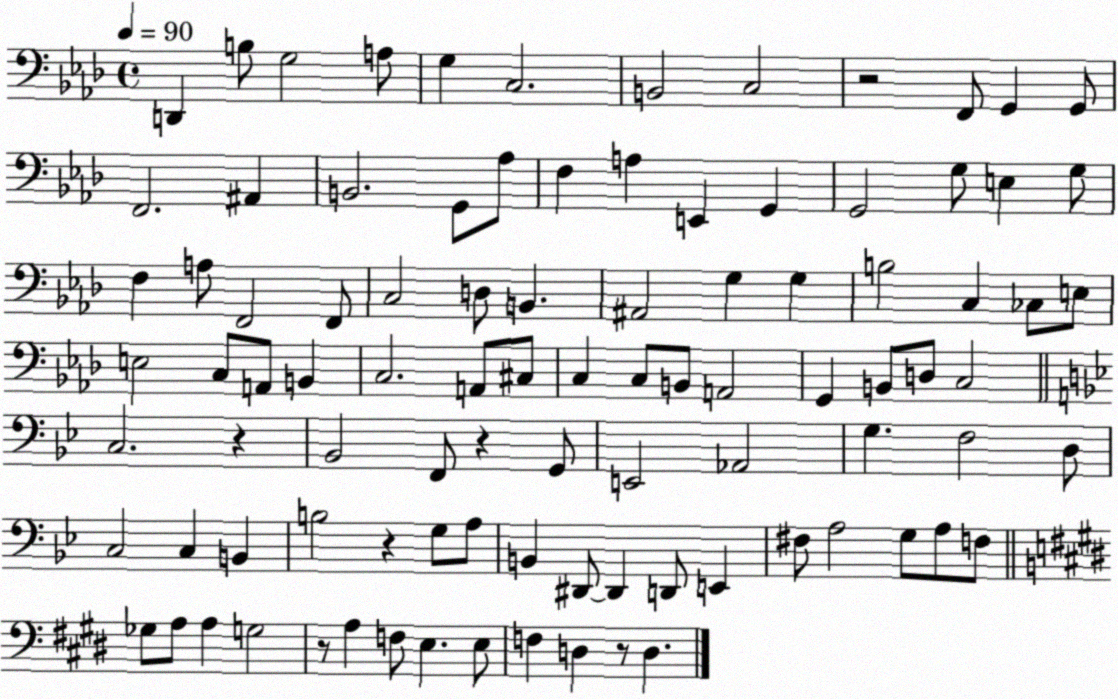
X:1
T:
M:C
L:1/8
Q:1/4=90
K:Ab clef=bass
=D,,2 =B, G,4 =A, | G,2 C,6 | =B,,4 C,4 | z4 F,, G,,2 G,, |
F,,6 ^A,,2 | =B,,6 G,, A, | F,2 =A,2 =E,,2 G,,2 | G,,4 G, =E,2 G, |
F,2 =A, F,,4 F,, | C,4 =D, =B,,3 | ^A,,4 G,2 G,2 | =B,4 C,2 _C, =E, |
=E,4 C, =A,, =B,,2 | C,6 =A,, ^C, | C,2 C, =B,, =A,,4 | G,,2 =B,, =D, C,4 ||
K:Bb clef=bass
C,6 z2 | B,,4 F,, z2 G,, | =E,,4 _A,,4 | G,3 F,4 D, |
C,4 C,2 =B,,2 | =B,4 z2 G, A, | =B,,2 ^D,,- ^D,,2 =D,, =E,,2 | ^F, A,4 G, A, =F, ||
K:E clef=bass
_G, A, A,2 =G,4 | z A,2 =F, E,3 E, | =F,2 =D,2 z =D,3 |]